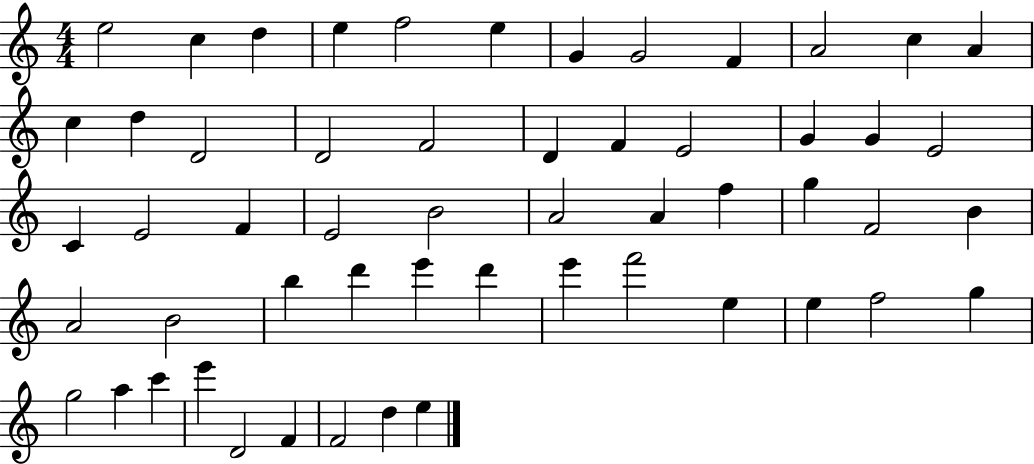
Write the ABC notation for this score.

X:1
T:
M:4/4
L:1/8
K:C
e4 c2 d2 | e2 f4 e2 | G2 G4 F2 | A4 c2 A2 |
c2 d2 D4 | D4 F4 | D2 F2 E4 | G2 G2 E4 |
C2 E4 F2 | E4 B4 | A4 A2 f2 | g2 F4 B2 |
A4 B4 | b2 d'2 e'2 d'2 | e'2 f'4 e2 | e2 f4 g2 |
g4 a2 c'2 | e'2 D4 F2 | F4 d2 e2 |]